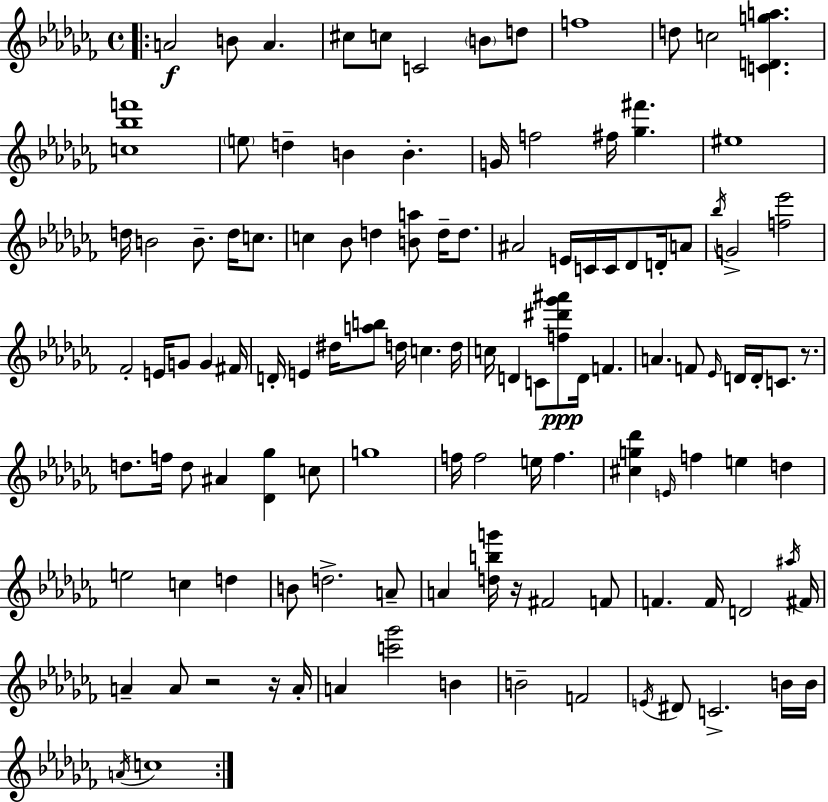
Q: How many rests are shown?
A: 4